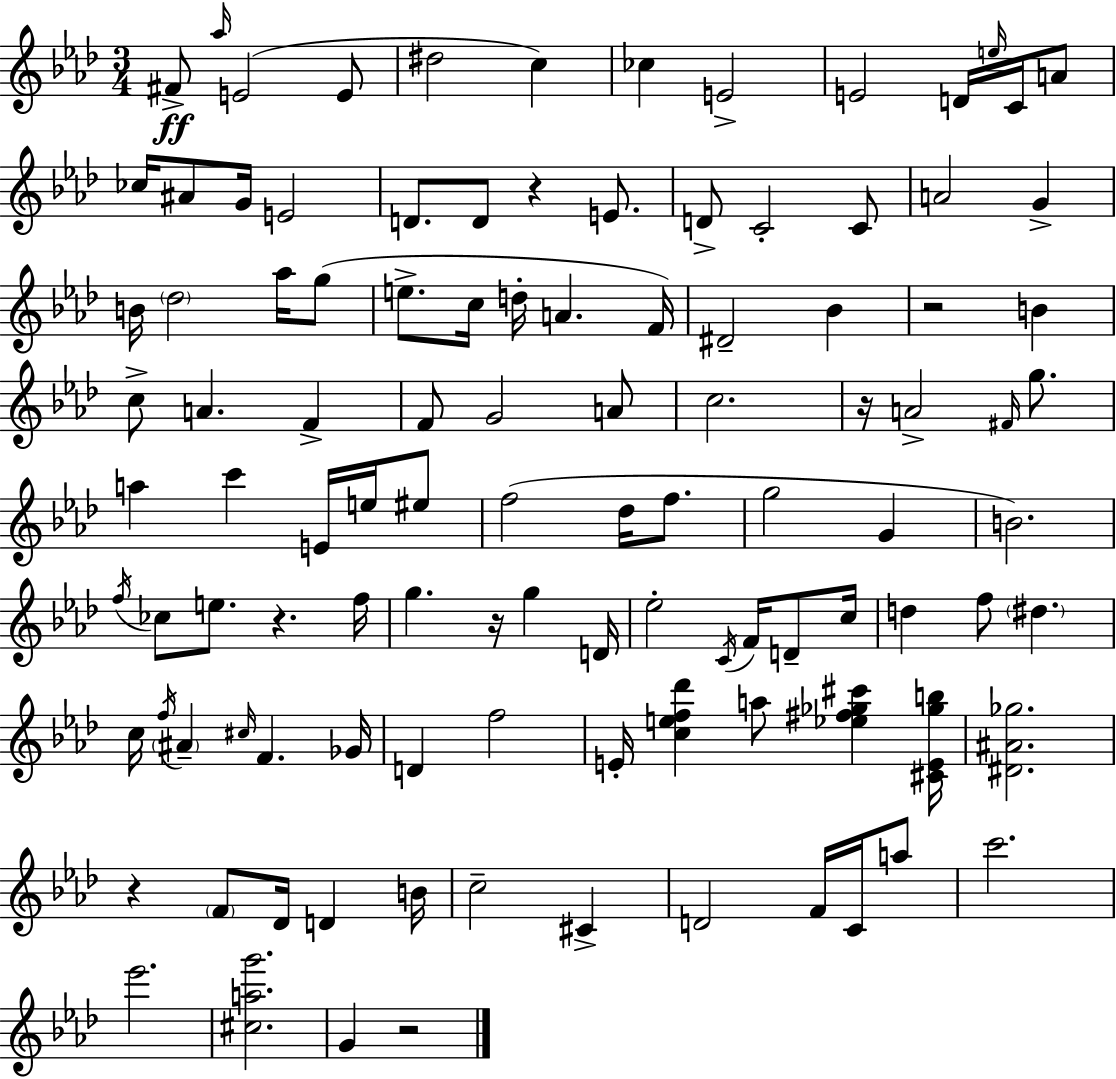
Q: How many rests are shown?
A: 7